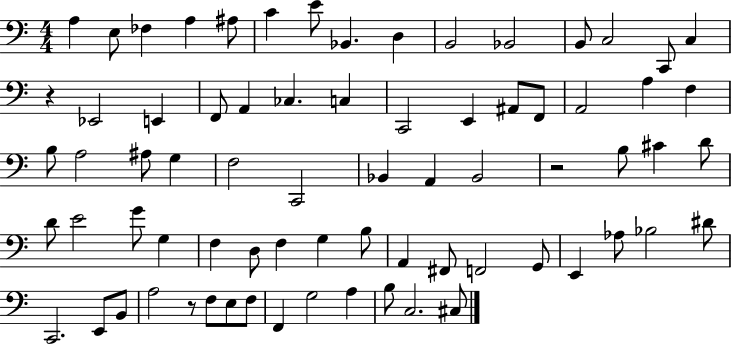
{
  \clef bass
  \numericTimeSignature
  \time 4/4
  \key c \major
  a4 e8 fes4 a4 ais8 | c'4 e'8 bes,4. d4 | b,2 bes,2 | b,8 c2 c,8 c4 | \break r4 ees,2 e,4 | f,8 a,4 ces4. c4 | c,2 e,4 ais,8 f,8 | a,2 a4 f4 | \break b8 a2 ais8 g4 | f2 c,2 | bes,4 a,4 bes,2 | r2 b8 cis'4 d'8 | \break d'8 e'2 g'8 g4 | f4 d8 f4 g4 b8 | a,4 fis,8 f,2 g,8 | e,4 aes8 bes2 dis'8 | \break c,2. e,8 b,8 | a2 r8 f8 e8 f8 | f,4 g2 a4 | b8 c2. cis8 | \break \bar "|."
}